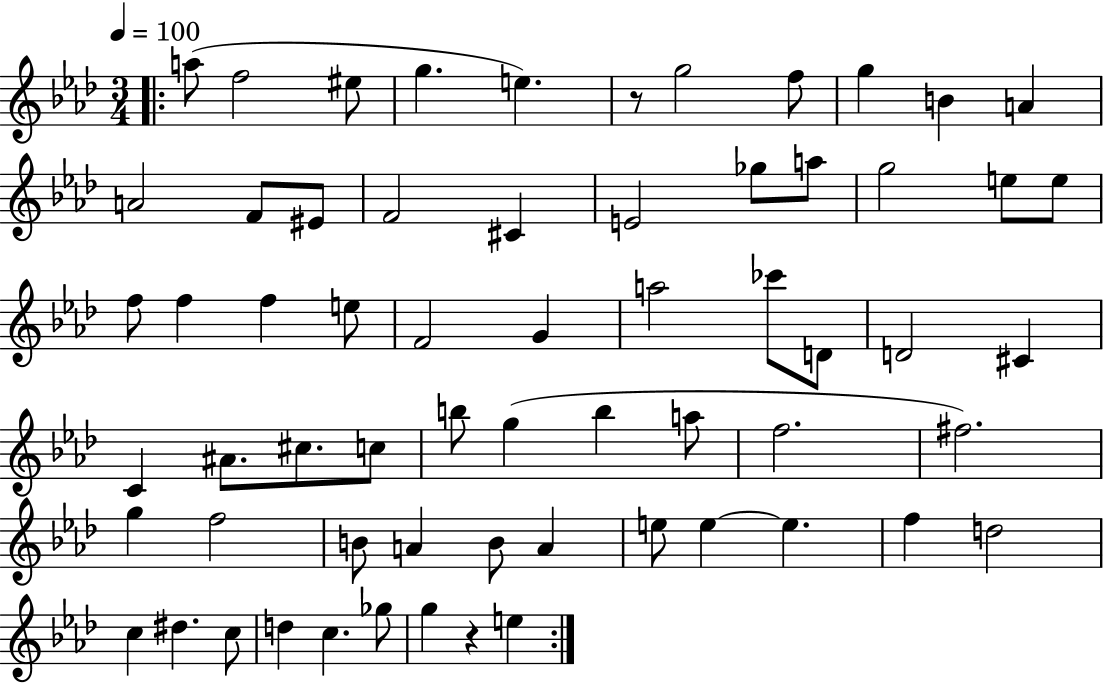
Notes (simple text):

A5/e F5/h E#5/e G5/q. E5/q. R/e G5/h F5/e G5/q B4/q A4/q A4/h F4/e E#4/e F4/h C#4/q E4/h Gb5/e A5/e G5/h E5/e E5/e F5/e F5/q F5/q E5/e F4/h G4/q A5/h Cb6/e D4/e D4/h C#4/q C4/q A#4/e. C#5/e. C5/e B5/e G5/q B5/q A5/e F5/h. F#5/h. G5/q F5/h B4/e A4/q B4/e A4/q E5/e E5/q E5/q. F5/q D5/h C5/q D#5/q. C5/e D5/q C5/q. Gb5/e G5/q R/q E5/q